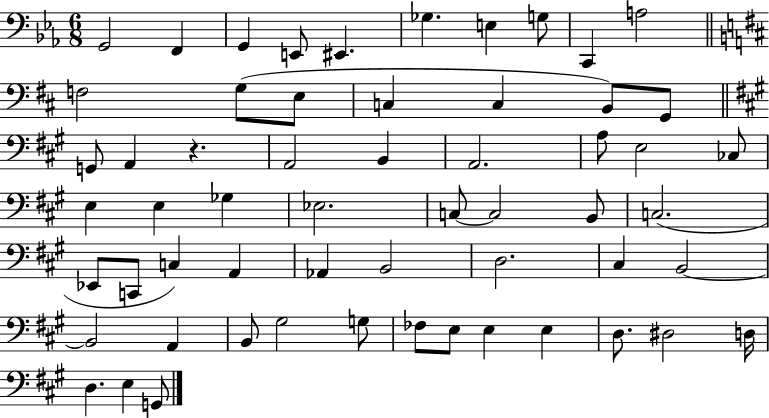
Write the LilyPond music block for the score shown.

{
  \clef bass
  \numericTimeSignature
  \time 6/8
  \key ees \major
  g,2 f,4 | g,4 e,8 eis,4. | ges4. e4 g8 | c,4 a2 | \break \bar "||" \break \key d \major f2 g8( e8 | c4 c4 b,8) g,8 | \bar "||" \break \key a \major g,8 a,4 r4. | a,2 b,4 | a,2. | a8 e2 ces8 | \break e4 e4 ges4 | ees2. | c8~ c2 b,8 | c2.( | \break ees,8 c,8 c4) a,4 | aes,4 b,2 | d2. | cis4 b,2~ | \break b,2 a,4 | b,8 gis2 g8 | fes8 e8 e4 e4 | d8. dis2 d16 | \break d4. e4 g,8 | \bar "|."
}